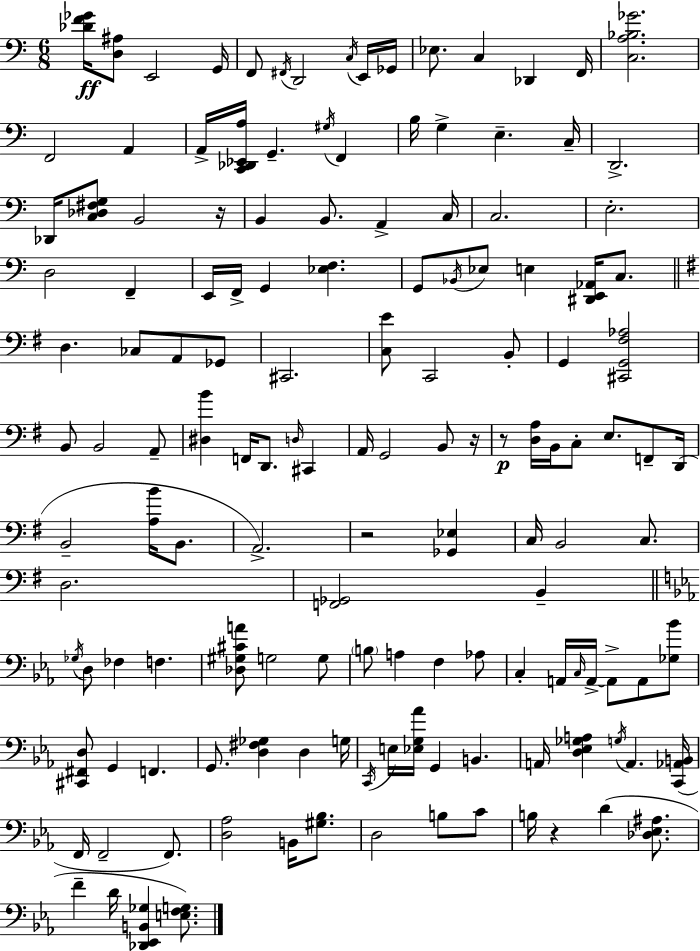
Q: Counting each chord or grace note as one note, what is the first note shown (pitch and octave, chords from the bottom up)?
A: [Db4,F4,Gb4]